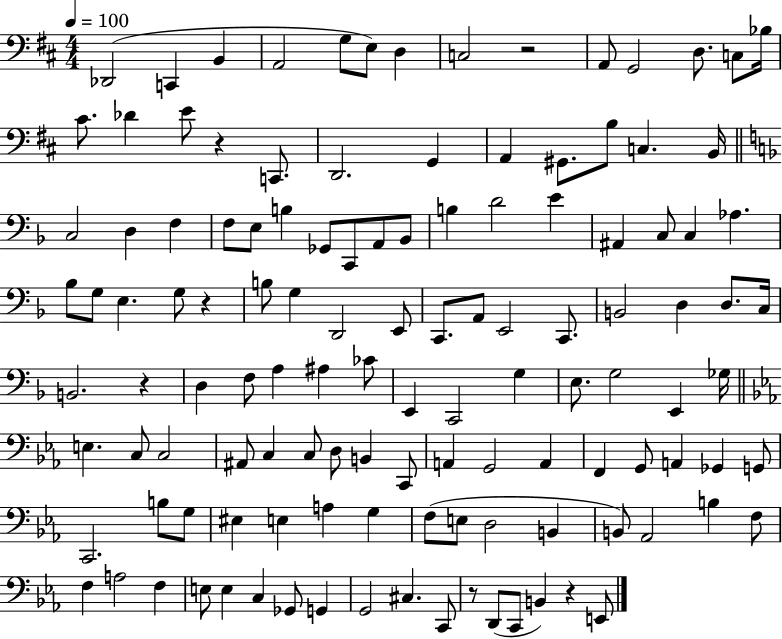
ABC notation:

X:1
T:
M:4/4
L:1/8
Q:1/4=100
K:D clef=bass
(_D,,4 =C,,2 B,,2 | A,,4 G, E,) D,2 | =C,4 z4 | A,, G,,4 D,3/2 =C, _B,/2 |
C3/2 _D2 E z2 =C,,3/2 | D,,6 G,,2 | A,,2 ^G,,3/2 B, =C,3 B,,/2 ||
K:F clef=bass
C,4 D,2 F,2 | F, E, =B,2 _G,, C,, A,, _B,, | =B,2 D4 E2 | ^A,,2 C, C,2 _A,3 |
B, G, E,3 G, z2 | =B, G,2 D,,4 E,, | C,,3/2 A,, E,,4 C,,3/2 | =B,,4 D,2 D,3/2 C,/2 |
=B,,6 z2 | D,2 F, A,2 ^A,2 _C | E,,2 C,,4 G,2 | E,3/2 G,4 E,,2 _G,/2 ||
K:Eb clef=bass
=E,3 C, C,4 | ^A,, C,2 C, D, =B,,2 C,, | =A,,2 G,,4 =A,,2 | F,,2 G,, =A,,2 _G,,2 =G,, |
C,,6 =B, G, | ^E,2 =E,2 =A,2 G,2 | (F, =E, D,4 =B,,2 | =B,,) A,,4 =B,2 F, |
F,2 =A,4 F,2 | =E, =E,2 C,2 _G,, =G,,2 | G,,4 ^C,3 =C,, | z (D,, C,, =B,,2) z2 =E,, |]